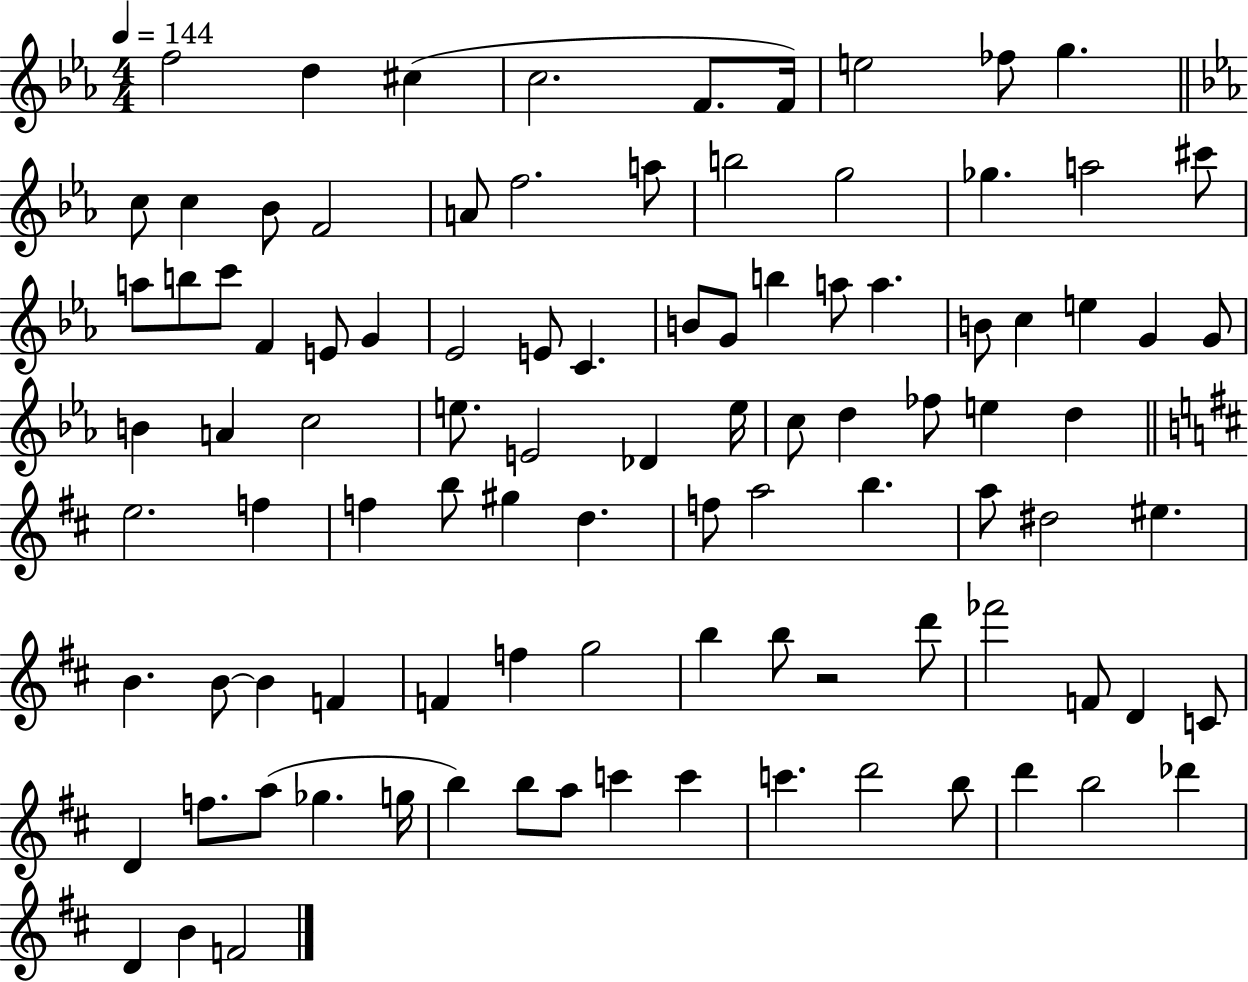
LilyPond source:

{
  \clef treble
  \numericTimeSignature
  \time 4/4
  \key ees \major
  \tempo 4 = 144
  f''2 d''4 cis''4( | c''2. f'8. f'16) | e''2 fes''8 g''4. | \bar "||" \break \key c \minor c''8 c''4 bes'8 f'2 | a'8 f''2. a''8 | b''2 g''2 | ges''4. a''2 cis'''8 | \break a''8 b''8 c'''8 f'4 e'8 g'4 | ees'2 e'8 c'4. | b'8 g'8 b''4 a''8 a''4. | b'8 c''4 e''4 g'4 g'8 | \break b'4 a'4 c''2 | e''8. e'2 des'4 e''16 | c''8 d''4 fes''8 e''4 d''4 | \bar "||" \break \key d \major e''2. f''4 | f''4 b''8 gis''4 d''4. | f''8 a''2 b''4. | a''8 dis''2 eis''4. | \break b'4. b'8~ b'4 f'4 | f'4 f''4 g''2 | b''4 b''8 r2 d'''8 | fes'''2 f'8 d'4 c'8 | \break d'4 f''8. a''8( ges''4. g''16 | b''4) b''8 a''8 c'''4 c'''4 | c'''4. d'''2 b''8 | d'''4 b''2 des'''4 | \break d'4 b'4 f'2 | \bar "|."
}